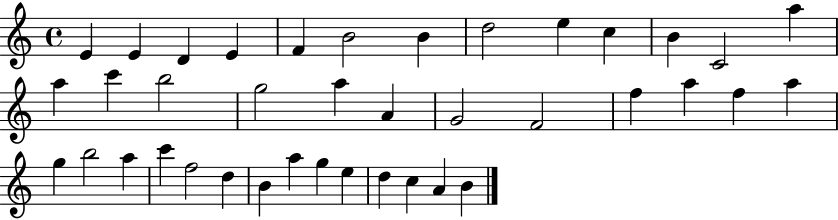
E4/q E4/q D4/q E4/q F4/q B4/h B4/q D5/h E5/q C5/q B4/q C4/h A5/q A5/q C6/q B5/h G5/h A5/q A4/q G4/h F4/h F5/q A5/q F5/q A5/q G5/q B5/h A5/q C6/q F5/h D5/q B4/q A5/q G5/q E5/q D5/q C5/q A4/q B4/q